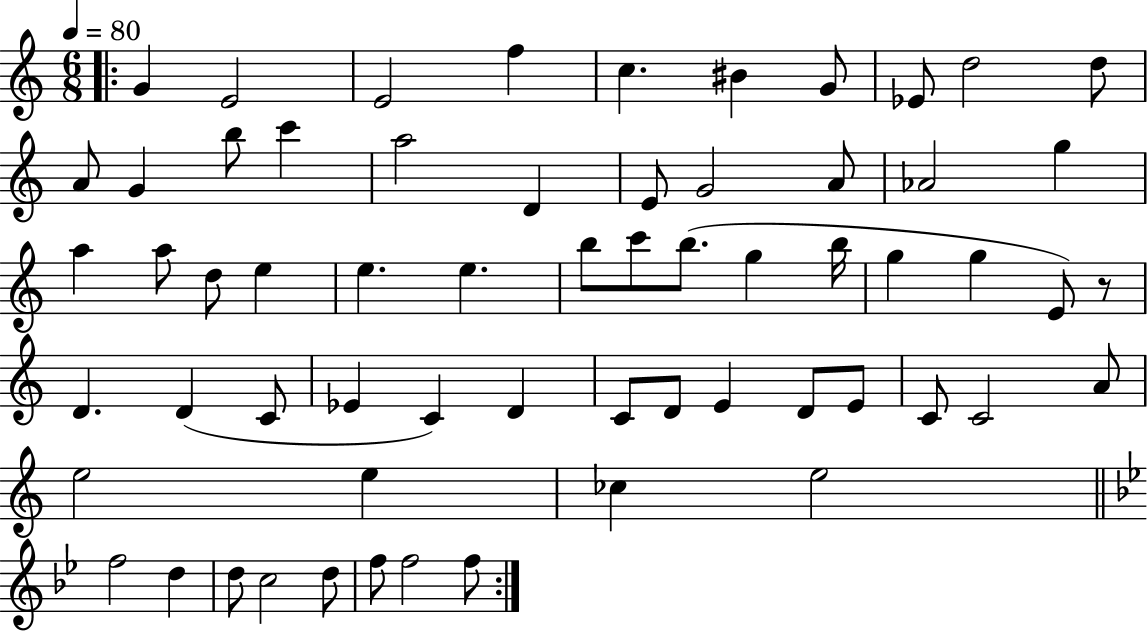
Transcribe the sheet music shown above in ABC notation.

X:1
T:
M:6/8
L:1/8
Q:1/4=80
K:C
|: G2 E4 | E4 f2 | c3 ^B2 G | _E d4 d |
A G2 b c'2 | a4 D2 | E G4 A | _A4 g2 |
a2 a d e2 | e3 e3 | b c' (b3/2 g2 b/2 | g2 g2 E) z |
D3 (D2 C | _E2 C2) D2 | C D E2 D E | C C4 A |
e4 e2 | _c2 e4 ||
K:Bb
f4 d2 | d c4 d | f f4 f :|